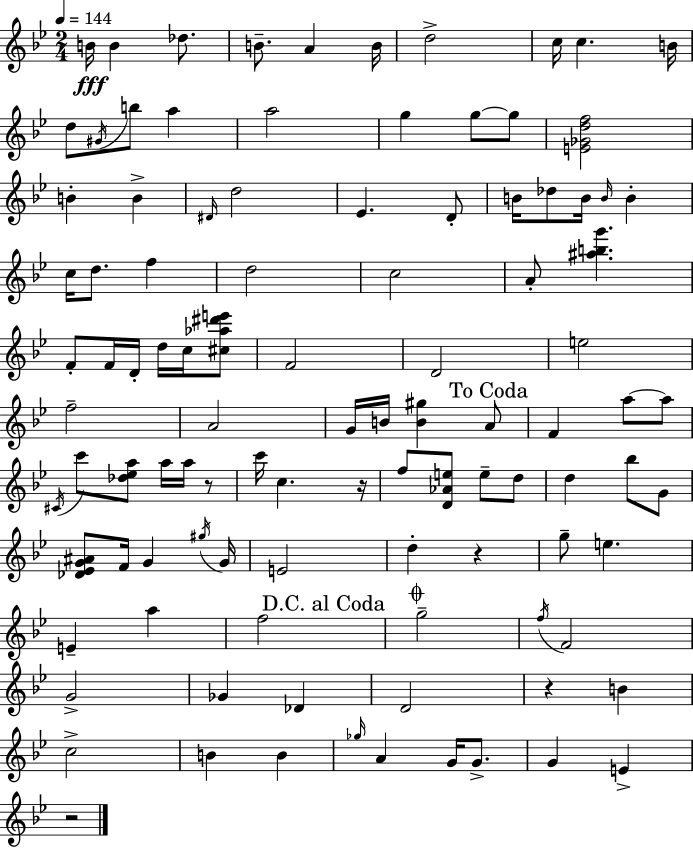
B4/s B4/q Db5/e. B4/e. A4/q B4/s D5/h C5/s C5/q. B4/s D5/e {G#4/s} B5/e A5/q A5/h G5/q G5/e G5/e [E4,Gb4,D5,F5]/h B4/q B4/q {D#4/s} D5/h Eb4/q. D4/e B4/s Db5/e B4/s {B4/s} B4/q C5/s D5/e. F5/q D5/h C5/h A4/e [A#5,B5,G6]/q. F4/e F4/s D4/s D5/s C5/s [C#5,Ab5,D#6,E6]/e F4/h D4/h E5/h F5/h A4/h G4/s B4/s [B4,G#5]/q A4/e F4/q A5/e A5/e {C#4/s} C6/e [Db5,Eb5,A5]/e A5/s A5/s R/e C6/s C5/q. R/s F5/e [D4,Ab4,E5]/e E5/e D5/e D5/q Bb5/e G4/e [Db4,Eb4,G4,A#4]/e F4/s G4/q {G#5/s} G4/s E4/h D5/q R/q G5/e E5/q. E4/q A5/q F5/h G5/h {F5/s} F4/h G4/h Gb4/q Db4/q D4/h R/q B4/q C5/h B4/q B4/q {Gb5/s} A4/q G4/s G4/e. G4/q E4/q R/h